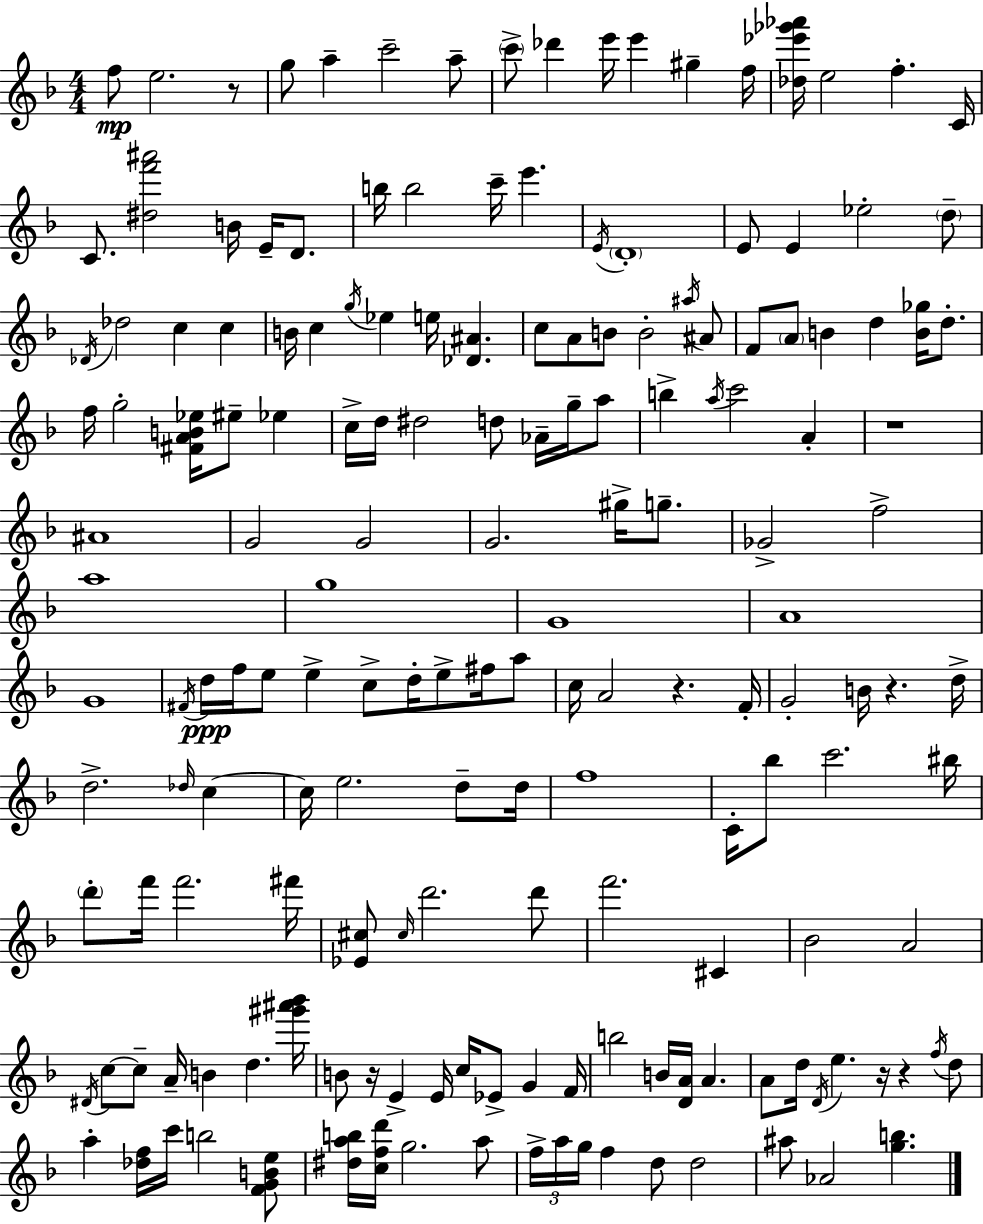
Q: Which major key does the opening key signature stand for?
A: F major